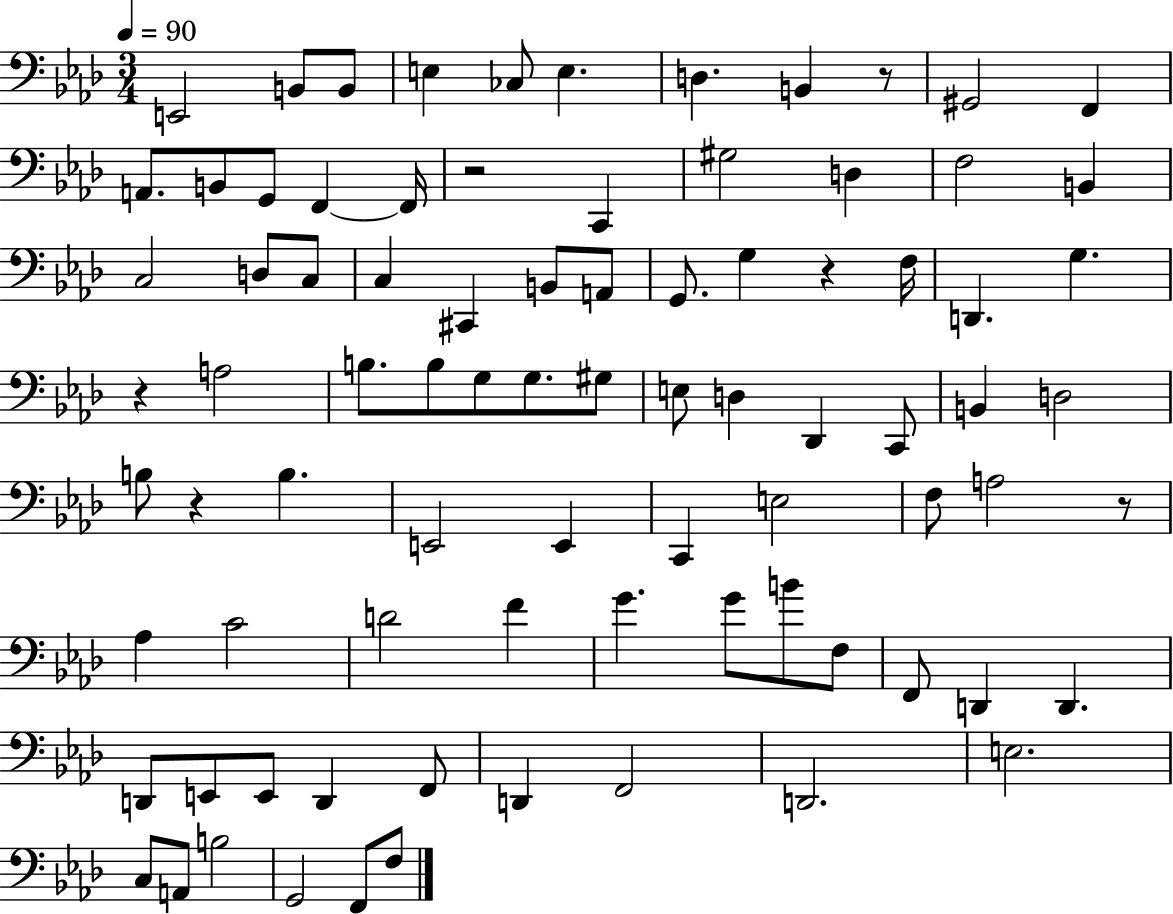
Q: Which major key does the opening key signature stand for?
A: Ab major